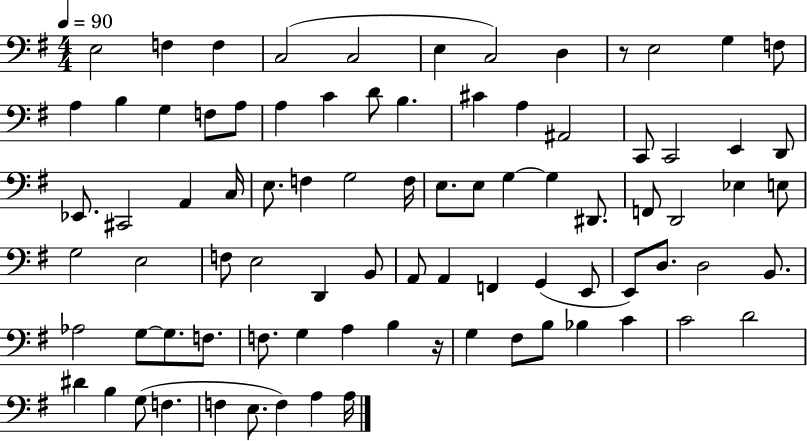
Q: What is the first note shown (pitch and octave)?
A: E3